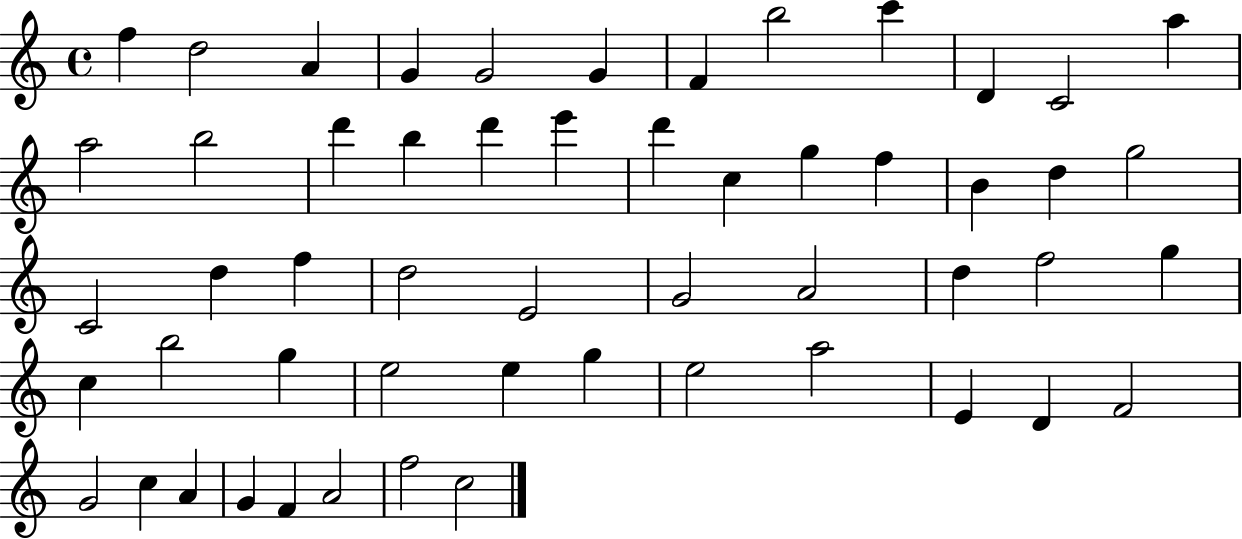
{
  \clef treble
  \time 4/4
  \defaultTimeSignature
  \key c \major
  f''4 d''2 a'4 | g'4 g'2 g'4 | f'4 b''2 c'''4 | d'4 c'2 a''4 | \break a''2 b''2 | d'''4 b''4 d'''4 e'''4 | d'''4 c''4 g''4 f''4 | b'4 d''4 g''2 | \break c'2 d''4 f''4 | d''2 e'2 | g'2 a'2 | d''4 f''2 g''4 | \break c''4 b''2 g''4 | e''2 e''4 g''4 | e''2 a''2 | e'4 d'4 f'2 | \break g'2 c''4 a'4 | g'4 f'4 a'2 | f''2 c''2 | \bar "|."
}